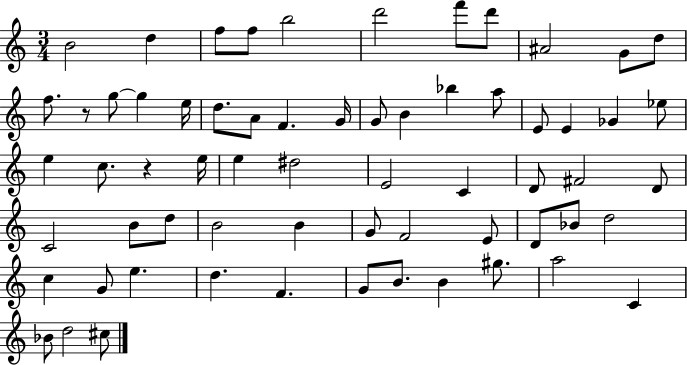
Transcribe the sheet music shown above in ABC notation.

X:1
T:
M:3/4
L:1/8
K:C
B4 d2 | f f b4 | d'4 f' d' | ^A4 G d |
f3/2 z g- g2 e/2 | d3/2 A F3 G/2 | G B2 _b2 a | E E2 _G2 _e |
e2 c3/2 z2 e/2 | e2 ^d4 | E4 C2 | D ^F4 D |
C4 B d | B4 B2 | G F4 E | D _B d4 |
c2 G e3 | d3 F3 | G B3/2 B2 ^g3/2 | a4 C2 |
_B d4 ^c |]